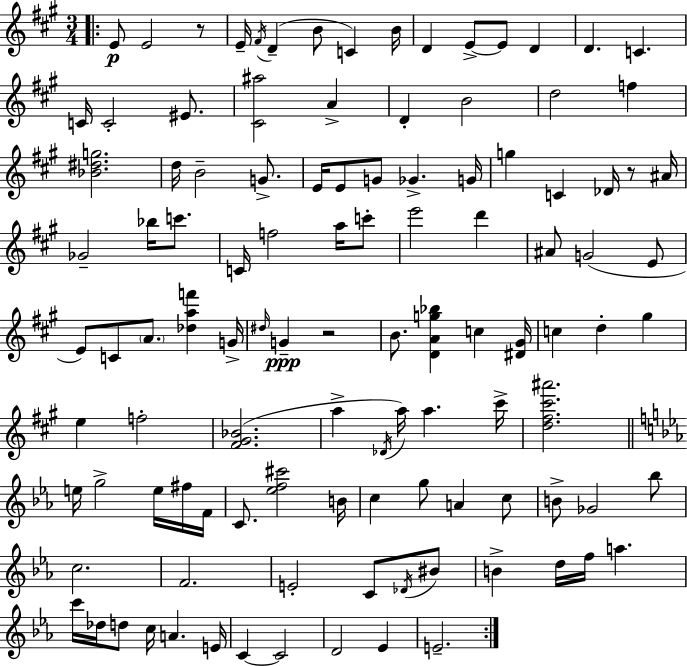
{
  \clef treble
  \numericTimeSignature
  \time 3/4
  \key a \major
  \repeat volta 2 { \bar ".|:" e'8\p e'2 r8 | e'16-- \acciaccatura { fis'16 }( d'4-- b'8 c'4) b'16 | d'4 e'8->~ e'8 d'4 | d'4. c'4. | \break c'16 c'2-. eis'8. | <cis' ais''>2 a'4-> | d'4-. b'2 | d''2 f''4 | \break <bes' dis'' g''>2. | d''16 b'2-- g'8.-> | e'16 e'8 g'8 ges'4.-> g'16 | g''4 c'4 des'16 r8 ais'16 | \break ges'2-- bes''16 c'''8. | c'16 f''2 a''16 c'''8-. | e'''2 d'''4 | ais'8 g'2( e'8 | \break e'8) c'8 \parenthesize a'8. <des'' a'' f'''>4 g'16-> | \grace { dis''16 }\ppp g'4-- r2 | b'8. <d' a' g'' bes''>4 c''4 <dis' gis'>16 | c''4 d''4-. gis''4 | \break e''4 f''2-. | <fis' gis' bes'>2.( | a''4-> \acciaccatura { des'16 }) a''16 a''4. cis'''16-> | <d'' fis'' cis''' ais'''>2. | \break \bar "||" \break \key ees \major e''16 g''2-> e''16 fis''16 f'16 | c'8. <ees'' f'' cis'''>2 b'16 | c''4 g''8 a'4 c''8 | b'8-> ges'2 bes''8 | \break c''2. | f'2. | e'2-. c'8 \acciaccatura { des'16 } bis'8 | b'4-> d''16 f''16 a''4. | \break c'''16 des''16 d''8 c''16 a'4. e'16 | c'4~ c'2 | d'2 ees'4 | e'2.-- | \break }
}